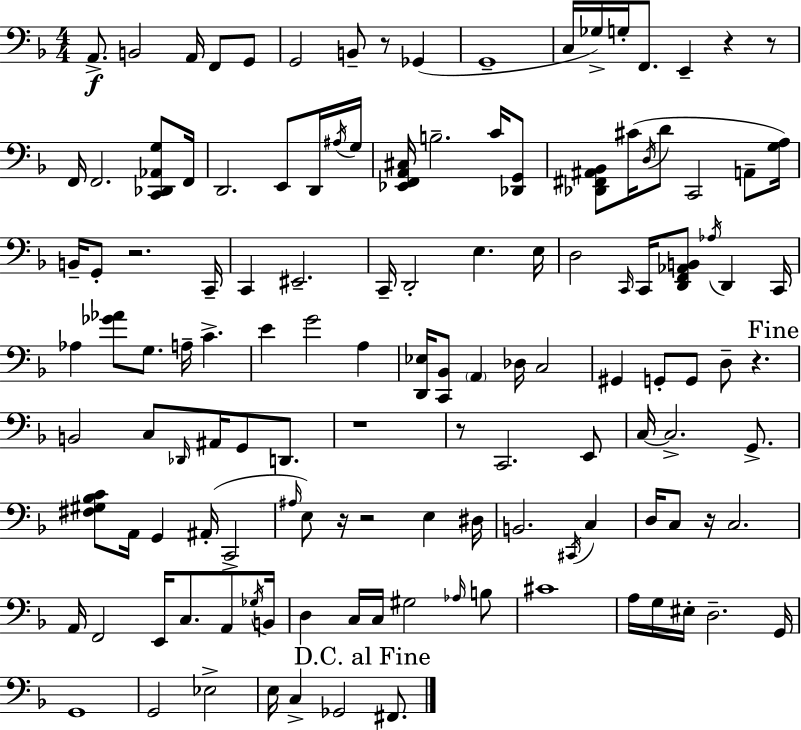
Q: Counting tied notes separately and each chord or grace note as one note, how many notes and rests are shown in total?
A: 129